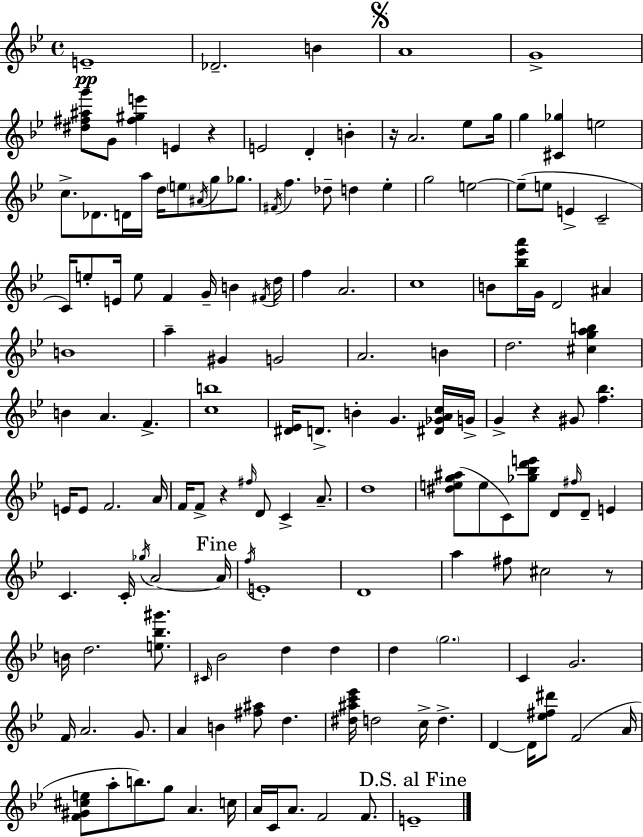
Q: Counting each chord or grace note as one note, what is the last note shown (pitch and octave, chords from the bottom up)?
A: E4